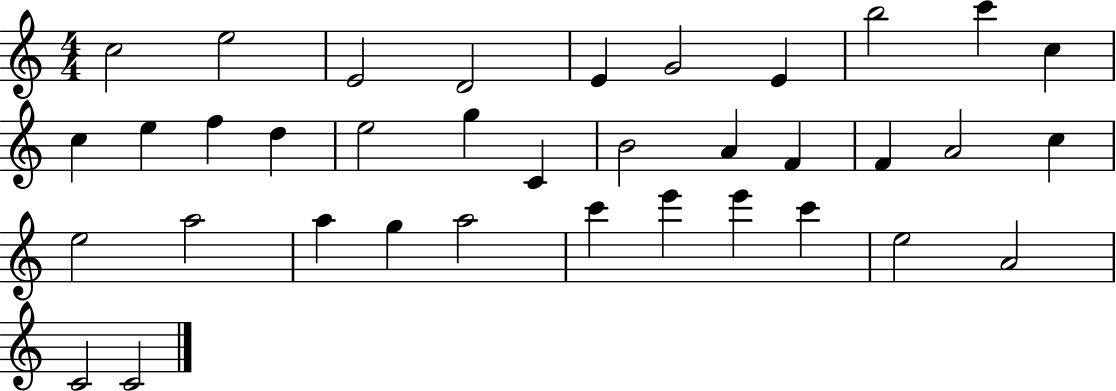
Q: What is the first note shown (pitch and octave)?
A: C5